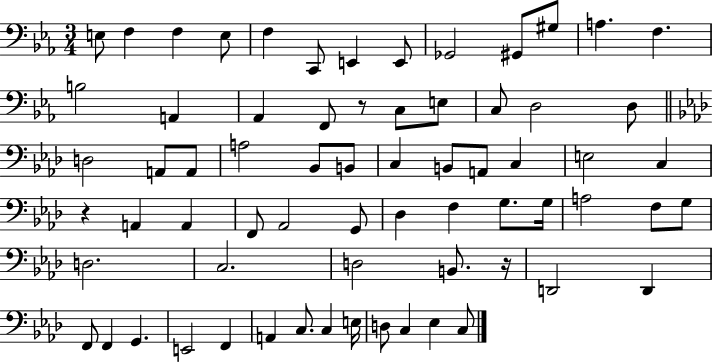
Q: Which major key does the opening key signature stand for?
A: Eb major